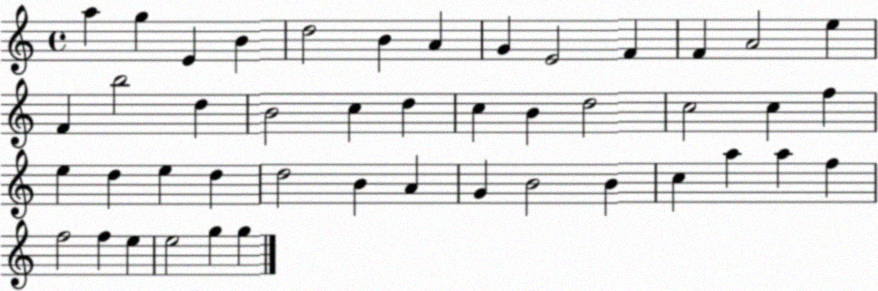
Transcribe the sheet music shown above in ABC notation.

X:1
T:
M:C
L:1/8
K:C
a2 g2 E2 B2 | d4 B2 A2 | G2 E4 F2 | F2 A4 e2 |
F2 b4 d2 | B4 c2 d2 | c2 B2 d4 | c4 c2 f2 |
e2 d2 e2 d2 | d4 B2 A2 | G2 B4 B2 | c2 a2 a2 f2 |
f4 f2 e2 | e4 g2 g2 |]